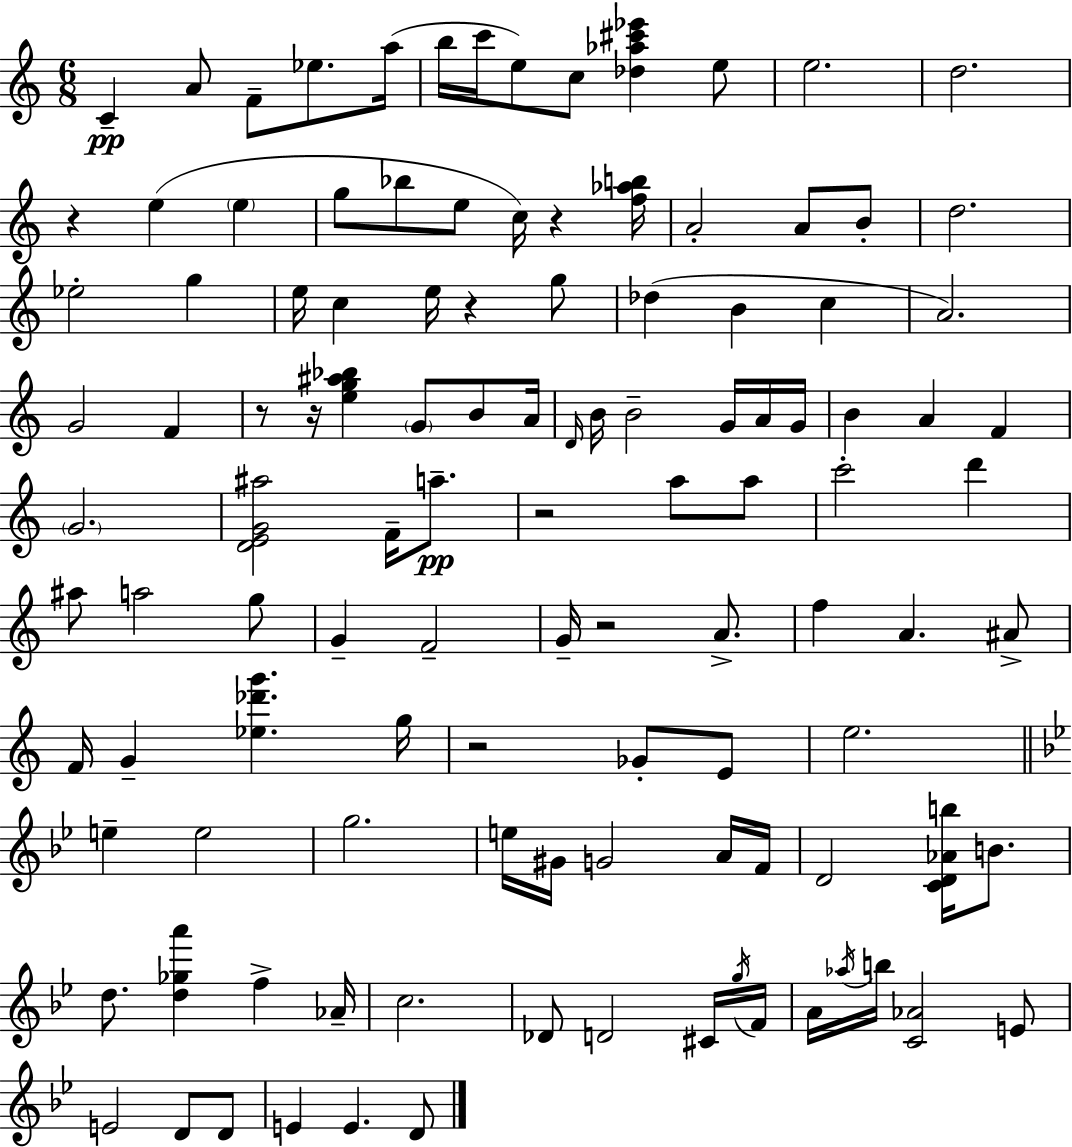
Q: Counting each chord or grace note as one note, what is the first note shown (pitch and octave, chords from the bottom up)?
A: C4